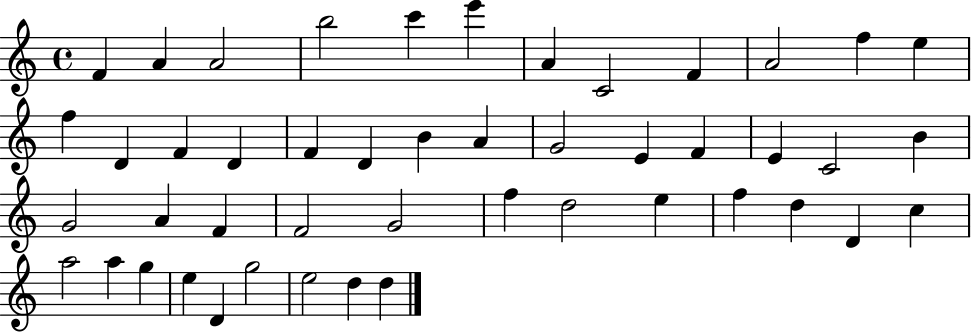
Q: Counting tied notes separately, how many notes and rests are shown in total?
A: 47